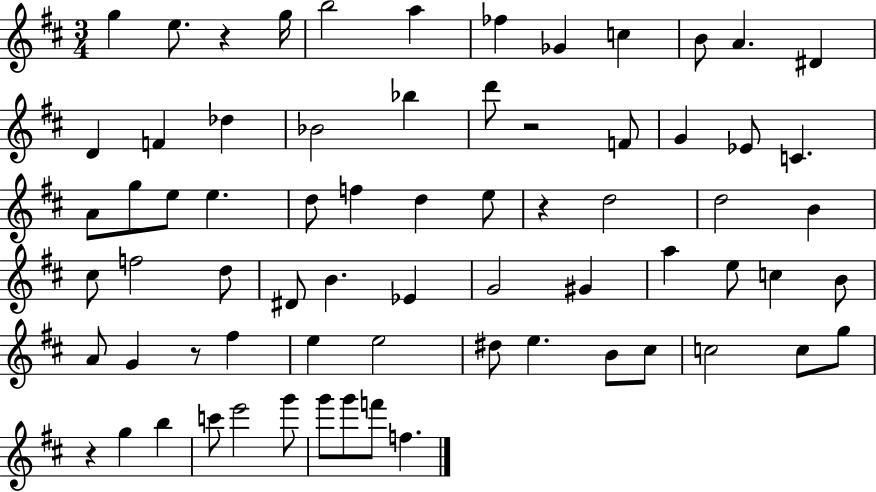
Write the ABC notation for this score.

X:1
T:
M:3/4
L:1/8
K:D
g2 e3/2 z2 g/2 | b4 a2 | _f2 _G2 =c2 | B A3 ^D2 |
D2 =F2 _d2 | _B4 _b2 | d' z4 =F | G2 _E =C3 |
A g e e3 | d =f2 d2 e | z2 d4 | d4 B2 |
c =f4 d | ^D B3 _E2 | G4 ^G2 | a2 e =c2 B |
A G2 z f2 | e2 e4 | ^d e3 B c | =c4 =c g |
z2 g2 b2 | =c' e'4 g' | g' g' =f' =f3 |]